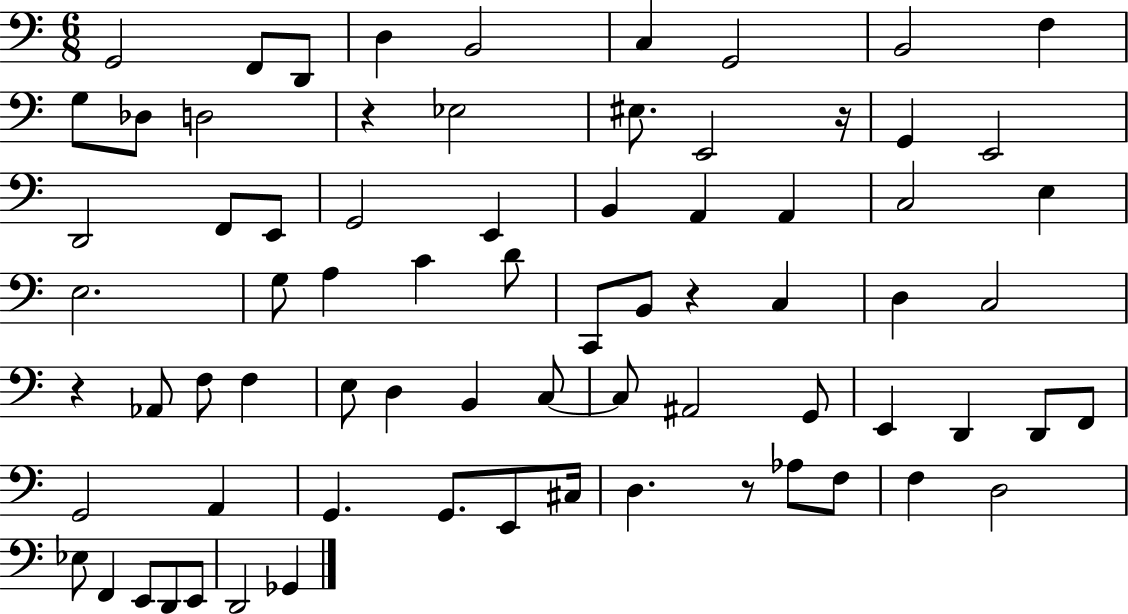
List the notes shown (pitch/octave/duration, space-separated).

G2/h F2/e D2/e D3/q B2/h C3/q G2/h B2/h F3/q G3/e Db3/e D3/h R/q Eb3/h E#3/e. E2/h R/s G2/q E2/h D2/h F2/e E2/e G2/h E2/q B2/q A2/q A2/q C3/h E3/q E3/h. G3/e A3/q C4/q D4/e C2/e B2/e R/q C3/q D3/q C3/h R/q Ab2/e F3/e F3/q E3/e D3/q B2/q C3/e C3/e A#2/h G2/e E2/q D2/q D2/e F2/e G2/h A2/q G2/q. G2/e. E2/e C#3/s D3/q. R/e Ab3/e F3/e F3/q D3/h Eb3/e F2/q E2/e D2/e E2/e D2/h Gb2/q